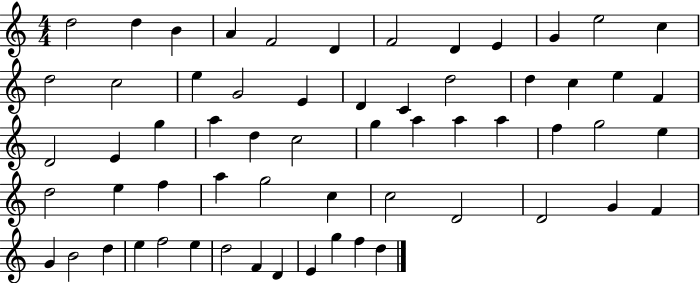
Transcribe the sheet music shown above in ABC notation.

X:1
T:
M:4/4
L:1/8
K:C
d4 d2 B2 | A2 F4 D2 | F4 D2 E2 | G2 e4 c2 |
d4 c4 | e2 G4 E2 | D2 C2 d4 | d2 c2 e2 F2 |
D4 E2 g2 | a2 d2 c4 | g2 a2 a2 a2 | f2 g4 e2 |
d4 e2 f2 | a2 g4 c2 | c4 D4 | D4 G2 F2 |
G2 B4 d2 | e2 f4 e2 | d4 F2 D2 | E2 g2 f2 d2 |]